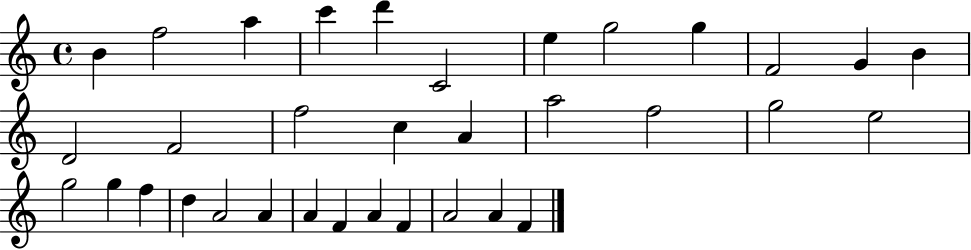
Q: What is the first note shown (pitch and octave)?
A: B4